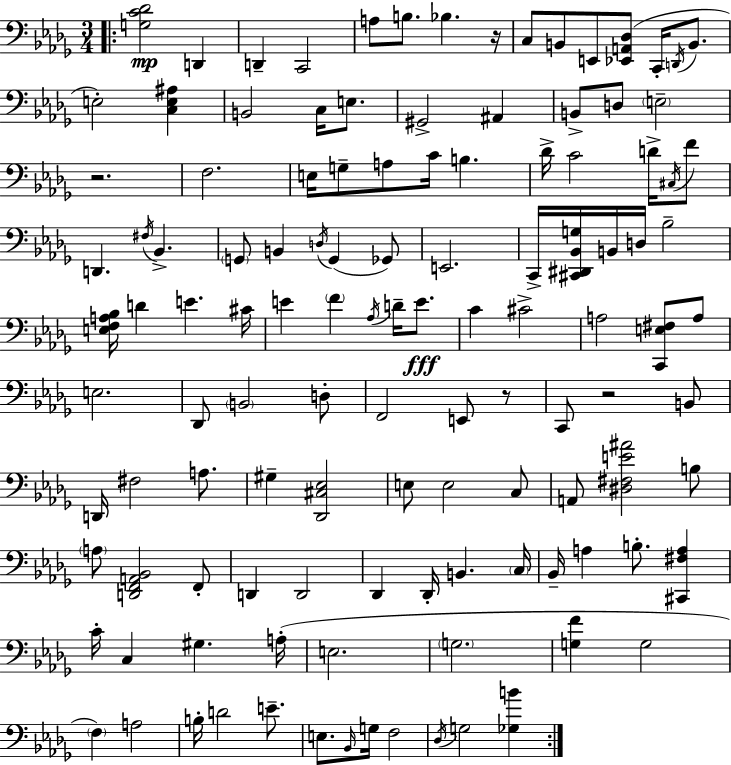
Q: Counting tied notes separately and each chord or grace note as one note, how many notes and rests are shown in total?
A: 119